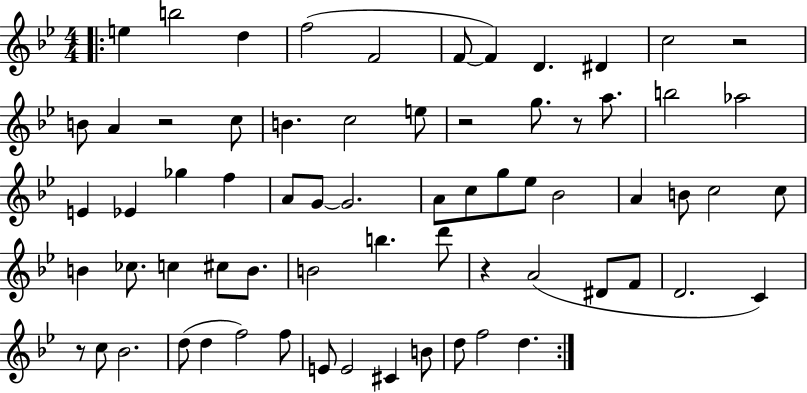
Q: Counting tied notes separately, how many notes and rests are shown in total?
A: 68